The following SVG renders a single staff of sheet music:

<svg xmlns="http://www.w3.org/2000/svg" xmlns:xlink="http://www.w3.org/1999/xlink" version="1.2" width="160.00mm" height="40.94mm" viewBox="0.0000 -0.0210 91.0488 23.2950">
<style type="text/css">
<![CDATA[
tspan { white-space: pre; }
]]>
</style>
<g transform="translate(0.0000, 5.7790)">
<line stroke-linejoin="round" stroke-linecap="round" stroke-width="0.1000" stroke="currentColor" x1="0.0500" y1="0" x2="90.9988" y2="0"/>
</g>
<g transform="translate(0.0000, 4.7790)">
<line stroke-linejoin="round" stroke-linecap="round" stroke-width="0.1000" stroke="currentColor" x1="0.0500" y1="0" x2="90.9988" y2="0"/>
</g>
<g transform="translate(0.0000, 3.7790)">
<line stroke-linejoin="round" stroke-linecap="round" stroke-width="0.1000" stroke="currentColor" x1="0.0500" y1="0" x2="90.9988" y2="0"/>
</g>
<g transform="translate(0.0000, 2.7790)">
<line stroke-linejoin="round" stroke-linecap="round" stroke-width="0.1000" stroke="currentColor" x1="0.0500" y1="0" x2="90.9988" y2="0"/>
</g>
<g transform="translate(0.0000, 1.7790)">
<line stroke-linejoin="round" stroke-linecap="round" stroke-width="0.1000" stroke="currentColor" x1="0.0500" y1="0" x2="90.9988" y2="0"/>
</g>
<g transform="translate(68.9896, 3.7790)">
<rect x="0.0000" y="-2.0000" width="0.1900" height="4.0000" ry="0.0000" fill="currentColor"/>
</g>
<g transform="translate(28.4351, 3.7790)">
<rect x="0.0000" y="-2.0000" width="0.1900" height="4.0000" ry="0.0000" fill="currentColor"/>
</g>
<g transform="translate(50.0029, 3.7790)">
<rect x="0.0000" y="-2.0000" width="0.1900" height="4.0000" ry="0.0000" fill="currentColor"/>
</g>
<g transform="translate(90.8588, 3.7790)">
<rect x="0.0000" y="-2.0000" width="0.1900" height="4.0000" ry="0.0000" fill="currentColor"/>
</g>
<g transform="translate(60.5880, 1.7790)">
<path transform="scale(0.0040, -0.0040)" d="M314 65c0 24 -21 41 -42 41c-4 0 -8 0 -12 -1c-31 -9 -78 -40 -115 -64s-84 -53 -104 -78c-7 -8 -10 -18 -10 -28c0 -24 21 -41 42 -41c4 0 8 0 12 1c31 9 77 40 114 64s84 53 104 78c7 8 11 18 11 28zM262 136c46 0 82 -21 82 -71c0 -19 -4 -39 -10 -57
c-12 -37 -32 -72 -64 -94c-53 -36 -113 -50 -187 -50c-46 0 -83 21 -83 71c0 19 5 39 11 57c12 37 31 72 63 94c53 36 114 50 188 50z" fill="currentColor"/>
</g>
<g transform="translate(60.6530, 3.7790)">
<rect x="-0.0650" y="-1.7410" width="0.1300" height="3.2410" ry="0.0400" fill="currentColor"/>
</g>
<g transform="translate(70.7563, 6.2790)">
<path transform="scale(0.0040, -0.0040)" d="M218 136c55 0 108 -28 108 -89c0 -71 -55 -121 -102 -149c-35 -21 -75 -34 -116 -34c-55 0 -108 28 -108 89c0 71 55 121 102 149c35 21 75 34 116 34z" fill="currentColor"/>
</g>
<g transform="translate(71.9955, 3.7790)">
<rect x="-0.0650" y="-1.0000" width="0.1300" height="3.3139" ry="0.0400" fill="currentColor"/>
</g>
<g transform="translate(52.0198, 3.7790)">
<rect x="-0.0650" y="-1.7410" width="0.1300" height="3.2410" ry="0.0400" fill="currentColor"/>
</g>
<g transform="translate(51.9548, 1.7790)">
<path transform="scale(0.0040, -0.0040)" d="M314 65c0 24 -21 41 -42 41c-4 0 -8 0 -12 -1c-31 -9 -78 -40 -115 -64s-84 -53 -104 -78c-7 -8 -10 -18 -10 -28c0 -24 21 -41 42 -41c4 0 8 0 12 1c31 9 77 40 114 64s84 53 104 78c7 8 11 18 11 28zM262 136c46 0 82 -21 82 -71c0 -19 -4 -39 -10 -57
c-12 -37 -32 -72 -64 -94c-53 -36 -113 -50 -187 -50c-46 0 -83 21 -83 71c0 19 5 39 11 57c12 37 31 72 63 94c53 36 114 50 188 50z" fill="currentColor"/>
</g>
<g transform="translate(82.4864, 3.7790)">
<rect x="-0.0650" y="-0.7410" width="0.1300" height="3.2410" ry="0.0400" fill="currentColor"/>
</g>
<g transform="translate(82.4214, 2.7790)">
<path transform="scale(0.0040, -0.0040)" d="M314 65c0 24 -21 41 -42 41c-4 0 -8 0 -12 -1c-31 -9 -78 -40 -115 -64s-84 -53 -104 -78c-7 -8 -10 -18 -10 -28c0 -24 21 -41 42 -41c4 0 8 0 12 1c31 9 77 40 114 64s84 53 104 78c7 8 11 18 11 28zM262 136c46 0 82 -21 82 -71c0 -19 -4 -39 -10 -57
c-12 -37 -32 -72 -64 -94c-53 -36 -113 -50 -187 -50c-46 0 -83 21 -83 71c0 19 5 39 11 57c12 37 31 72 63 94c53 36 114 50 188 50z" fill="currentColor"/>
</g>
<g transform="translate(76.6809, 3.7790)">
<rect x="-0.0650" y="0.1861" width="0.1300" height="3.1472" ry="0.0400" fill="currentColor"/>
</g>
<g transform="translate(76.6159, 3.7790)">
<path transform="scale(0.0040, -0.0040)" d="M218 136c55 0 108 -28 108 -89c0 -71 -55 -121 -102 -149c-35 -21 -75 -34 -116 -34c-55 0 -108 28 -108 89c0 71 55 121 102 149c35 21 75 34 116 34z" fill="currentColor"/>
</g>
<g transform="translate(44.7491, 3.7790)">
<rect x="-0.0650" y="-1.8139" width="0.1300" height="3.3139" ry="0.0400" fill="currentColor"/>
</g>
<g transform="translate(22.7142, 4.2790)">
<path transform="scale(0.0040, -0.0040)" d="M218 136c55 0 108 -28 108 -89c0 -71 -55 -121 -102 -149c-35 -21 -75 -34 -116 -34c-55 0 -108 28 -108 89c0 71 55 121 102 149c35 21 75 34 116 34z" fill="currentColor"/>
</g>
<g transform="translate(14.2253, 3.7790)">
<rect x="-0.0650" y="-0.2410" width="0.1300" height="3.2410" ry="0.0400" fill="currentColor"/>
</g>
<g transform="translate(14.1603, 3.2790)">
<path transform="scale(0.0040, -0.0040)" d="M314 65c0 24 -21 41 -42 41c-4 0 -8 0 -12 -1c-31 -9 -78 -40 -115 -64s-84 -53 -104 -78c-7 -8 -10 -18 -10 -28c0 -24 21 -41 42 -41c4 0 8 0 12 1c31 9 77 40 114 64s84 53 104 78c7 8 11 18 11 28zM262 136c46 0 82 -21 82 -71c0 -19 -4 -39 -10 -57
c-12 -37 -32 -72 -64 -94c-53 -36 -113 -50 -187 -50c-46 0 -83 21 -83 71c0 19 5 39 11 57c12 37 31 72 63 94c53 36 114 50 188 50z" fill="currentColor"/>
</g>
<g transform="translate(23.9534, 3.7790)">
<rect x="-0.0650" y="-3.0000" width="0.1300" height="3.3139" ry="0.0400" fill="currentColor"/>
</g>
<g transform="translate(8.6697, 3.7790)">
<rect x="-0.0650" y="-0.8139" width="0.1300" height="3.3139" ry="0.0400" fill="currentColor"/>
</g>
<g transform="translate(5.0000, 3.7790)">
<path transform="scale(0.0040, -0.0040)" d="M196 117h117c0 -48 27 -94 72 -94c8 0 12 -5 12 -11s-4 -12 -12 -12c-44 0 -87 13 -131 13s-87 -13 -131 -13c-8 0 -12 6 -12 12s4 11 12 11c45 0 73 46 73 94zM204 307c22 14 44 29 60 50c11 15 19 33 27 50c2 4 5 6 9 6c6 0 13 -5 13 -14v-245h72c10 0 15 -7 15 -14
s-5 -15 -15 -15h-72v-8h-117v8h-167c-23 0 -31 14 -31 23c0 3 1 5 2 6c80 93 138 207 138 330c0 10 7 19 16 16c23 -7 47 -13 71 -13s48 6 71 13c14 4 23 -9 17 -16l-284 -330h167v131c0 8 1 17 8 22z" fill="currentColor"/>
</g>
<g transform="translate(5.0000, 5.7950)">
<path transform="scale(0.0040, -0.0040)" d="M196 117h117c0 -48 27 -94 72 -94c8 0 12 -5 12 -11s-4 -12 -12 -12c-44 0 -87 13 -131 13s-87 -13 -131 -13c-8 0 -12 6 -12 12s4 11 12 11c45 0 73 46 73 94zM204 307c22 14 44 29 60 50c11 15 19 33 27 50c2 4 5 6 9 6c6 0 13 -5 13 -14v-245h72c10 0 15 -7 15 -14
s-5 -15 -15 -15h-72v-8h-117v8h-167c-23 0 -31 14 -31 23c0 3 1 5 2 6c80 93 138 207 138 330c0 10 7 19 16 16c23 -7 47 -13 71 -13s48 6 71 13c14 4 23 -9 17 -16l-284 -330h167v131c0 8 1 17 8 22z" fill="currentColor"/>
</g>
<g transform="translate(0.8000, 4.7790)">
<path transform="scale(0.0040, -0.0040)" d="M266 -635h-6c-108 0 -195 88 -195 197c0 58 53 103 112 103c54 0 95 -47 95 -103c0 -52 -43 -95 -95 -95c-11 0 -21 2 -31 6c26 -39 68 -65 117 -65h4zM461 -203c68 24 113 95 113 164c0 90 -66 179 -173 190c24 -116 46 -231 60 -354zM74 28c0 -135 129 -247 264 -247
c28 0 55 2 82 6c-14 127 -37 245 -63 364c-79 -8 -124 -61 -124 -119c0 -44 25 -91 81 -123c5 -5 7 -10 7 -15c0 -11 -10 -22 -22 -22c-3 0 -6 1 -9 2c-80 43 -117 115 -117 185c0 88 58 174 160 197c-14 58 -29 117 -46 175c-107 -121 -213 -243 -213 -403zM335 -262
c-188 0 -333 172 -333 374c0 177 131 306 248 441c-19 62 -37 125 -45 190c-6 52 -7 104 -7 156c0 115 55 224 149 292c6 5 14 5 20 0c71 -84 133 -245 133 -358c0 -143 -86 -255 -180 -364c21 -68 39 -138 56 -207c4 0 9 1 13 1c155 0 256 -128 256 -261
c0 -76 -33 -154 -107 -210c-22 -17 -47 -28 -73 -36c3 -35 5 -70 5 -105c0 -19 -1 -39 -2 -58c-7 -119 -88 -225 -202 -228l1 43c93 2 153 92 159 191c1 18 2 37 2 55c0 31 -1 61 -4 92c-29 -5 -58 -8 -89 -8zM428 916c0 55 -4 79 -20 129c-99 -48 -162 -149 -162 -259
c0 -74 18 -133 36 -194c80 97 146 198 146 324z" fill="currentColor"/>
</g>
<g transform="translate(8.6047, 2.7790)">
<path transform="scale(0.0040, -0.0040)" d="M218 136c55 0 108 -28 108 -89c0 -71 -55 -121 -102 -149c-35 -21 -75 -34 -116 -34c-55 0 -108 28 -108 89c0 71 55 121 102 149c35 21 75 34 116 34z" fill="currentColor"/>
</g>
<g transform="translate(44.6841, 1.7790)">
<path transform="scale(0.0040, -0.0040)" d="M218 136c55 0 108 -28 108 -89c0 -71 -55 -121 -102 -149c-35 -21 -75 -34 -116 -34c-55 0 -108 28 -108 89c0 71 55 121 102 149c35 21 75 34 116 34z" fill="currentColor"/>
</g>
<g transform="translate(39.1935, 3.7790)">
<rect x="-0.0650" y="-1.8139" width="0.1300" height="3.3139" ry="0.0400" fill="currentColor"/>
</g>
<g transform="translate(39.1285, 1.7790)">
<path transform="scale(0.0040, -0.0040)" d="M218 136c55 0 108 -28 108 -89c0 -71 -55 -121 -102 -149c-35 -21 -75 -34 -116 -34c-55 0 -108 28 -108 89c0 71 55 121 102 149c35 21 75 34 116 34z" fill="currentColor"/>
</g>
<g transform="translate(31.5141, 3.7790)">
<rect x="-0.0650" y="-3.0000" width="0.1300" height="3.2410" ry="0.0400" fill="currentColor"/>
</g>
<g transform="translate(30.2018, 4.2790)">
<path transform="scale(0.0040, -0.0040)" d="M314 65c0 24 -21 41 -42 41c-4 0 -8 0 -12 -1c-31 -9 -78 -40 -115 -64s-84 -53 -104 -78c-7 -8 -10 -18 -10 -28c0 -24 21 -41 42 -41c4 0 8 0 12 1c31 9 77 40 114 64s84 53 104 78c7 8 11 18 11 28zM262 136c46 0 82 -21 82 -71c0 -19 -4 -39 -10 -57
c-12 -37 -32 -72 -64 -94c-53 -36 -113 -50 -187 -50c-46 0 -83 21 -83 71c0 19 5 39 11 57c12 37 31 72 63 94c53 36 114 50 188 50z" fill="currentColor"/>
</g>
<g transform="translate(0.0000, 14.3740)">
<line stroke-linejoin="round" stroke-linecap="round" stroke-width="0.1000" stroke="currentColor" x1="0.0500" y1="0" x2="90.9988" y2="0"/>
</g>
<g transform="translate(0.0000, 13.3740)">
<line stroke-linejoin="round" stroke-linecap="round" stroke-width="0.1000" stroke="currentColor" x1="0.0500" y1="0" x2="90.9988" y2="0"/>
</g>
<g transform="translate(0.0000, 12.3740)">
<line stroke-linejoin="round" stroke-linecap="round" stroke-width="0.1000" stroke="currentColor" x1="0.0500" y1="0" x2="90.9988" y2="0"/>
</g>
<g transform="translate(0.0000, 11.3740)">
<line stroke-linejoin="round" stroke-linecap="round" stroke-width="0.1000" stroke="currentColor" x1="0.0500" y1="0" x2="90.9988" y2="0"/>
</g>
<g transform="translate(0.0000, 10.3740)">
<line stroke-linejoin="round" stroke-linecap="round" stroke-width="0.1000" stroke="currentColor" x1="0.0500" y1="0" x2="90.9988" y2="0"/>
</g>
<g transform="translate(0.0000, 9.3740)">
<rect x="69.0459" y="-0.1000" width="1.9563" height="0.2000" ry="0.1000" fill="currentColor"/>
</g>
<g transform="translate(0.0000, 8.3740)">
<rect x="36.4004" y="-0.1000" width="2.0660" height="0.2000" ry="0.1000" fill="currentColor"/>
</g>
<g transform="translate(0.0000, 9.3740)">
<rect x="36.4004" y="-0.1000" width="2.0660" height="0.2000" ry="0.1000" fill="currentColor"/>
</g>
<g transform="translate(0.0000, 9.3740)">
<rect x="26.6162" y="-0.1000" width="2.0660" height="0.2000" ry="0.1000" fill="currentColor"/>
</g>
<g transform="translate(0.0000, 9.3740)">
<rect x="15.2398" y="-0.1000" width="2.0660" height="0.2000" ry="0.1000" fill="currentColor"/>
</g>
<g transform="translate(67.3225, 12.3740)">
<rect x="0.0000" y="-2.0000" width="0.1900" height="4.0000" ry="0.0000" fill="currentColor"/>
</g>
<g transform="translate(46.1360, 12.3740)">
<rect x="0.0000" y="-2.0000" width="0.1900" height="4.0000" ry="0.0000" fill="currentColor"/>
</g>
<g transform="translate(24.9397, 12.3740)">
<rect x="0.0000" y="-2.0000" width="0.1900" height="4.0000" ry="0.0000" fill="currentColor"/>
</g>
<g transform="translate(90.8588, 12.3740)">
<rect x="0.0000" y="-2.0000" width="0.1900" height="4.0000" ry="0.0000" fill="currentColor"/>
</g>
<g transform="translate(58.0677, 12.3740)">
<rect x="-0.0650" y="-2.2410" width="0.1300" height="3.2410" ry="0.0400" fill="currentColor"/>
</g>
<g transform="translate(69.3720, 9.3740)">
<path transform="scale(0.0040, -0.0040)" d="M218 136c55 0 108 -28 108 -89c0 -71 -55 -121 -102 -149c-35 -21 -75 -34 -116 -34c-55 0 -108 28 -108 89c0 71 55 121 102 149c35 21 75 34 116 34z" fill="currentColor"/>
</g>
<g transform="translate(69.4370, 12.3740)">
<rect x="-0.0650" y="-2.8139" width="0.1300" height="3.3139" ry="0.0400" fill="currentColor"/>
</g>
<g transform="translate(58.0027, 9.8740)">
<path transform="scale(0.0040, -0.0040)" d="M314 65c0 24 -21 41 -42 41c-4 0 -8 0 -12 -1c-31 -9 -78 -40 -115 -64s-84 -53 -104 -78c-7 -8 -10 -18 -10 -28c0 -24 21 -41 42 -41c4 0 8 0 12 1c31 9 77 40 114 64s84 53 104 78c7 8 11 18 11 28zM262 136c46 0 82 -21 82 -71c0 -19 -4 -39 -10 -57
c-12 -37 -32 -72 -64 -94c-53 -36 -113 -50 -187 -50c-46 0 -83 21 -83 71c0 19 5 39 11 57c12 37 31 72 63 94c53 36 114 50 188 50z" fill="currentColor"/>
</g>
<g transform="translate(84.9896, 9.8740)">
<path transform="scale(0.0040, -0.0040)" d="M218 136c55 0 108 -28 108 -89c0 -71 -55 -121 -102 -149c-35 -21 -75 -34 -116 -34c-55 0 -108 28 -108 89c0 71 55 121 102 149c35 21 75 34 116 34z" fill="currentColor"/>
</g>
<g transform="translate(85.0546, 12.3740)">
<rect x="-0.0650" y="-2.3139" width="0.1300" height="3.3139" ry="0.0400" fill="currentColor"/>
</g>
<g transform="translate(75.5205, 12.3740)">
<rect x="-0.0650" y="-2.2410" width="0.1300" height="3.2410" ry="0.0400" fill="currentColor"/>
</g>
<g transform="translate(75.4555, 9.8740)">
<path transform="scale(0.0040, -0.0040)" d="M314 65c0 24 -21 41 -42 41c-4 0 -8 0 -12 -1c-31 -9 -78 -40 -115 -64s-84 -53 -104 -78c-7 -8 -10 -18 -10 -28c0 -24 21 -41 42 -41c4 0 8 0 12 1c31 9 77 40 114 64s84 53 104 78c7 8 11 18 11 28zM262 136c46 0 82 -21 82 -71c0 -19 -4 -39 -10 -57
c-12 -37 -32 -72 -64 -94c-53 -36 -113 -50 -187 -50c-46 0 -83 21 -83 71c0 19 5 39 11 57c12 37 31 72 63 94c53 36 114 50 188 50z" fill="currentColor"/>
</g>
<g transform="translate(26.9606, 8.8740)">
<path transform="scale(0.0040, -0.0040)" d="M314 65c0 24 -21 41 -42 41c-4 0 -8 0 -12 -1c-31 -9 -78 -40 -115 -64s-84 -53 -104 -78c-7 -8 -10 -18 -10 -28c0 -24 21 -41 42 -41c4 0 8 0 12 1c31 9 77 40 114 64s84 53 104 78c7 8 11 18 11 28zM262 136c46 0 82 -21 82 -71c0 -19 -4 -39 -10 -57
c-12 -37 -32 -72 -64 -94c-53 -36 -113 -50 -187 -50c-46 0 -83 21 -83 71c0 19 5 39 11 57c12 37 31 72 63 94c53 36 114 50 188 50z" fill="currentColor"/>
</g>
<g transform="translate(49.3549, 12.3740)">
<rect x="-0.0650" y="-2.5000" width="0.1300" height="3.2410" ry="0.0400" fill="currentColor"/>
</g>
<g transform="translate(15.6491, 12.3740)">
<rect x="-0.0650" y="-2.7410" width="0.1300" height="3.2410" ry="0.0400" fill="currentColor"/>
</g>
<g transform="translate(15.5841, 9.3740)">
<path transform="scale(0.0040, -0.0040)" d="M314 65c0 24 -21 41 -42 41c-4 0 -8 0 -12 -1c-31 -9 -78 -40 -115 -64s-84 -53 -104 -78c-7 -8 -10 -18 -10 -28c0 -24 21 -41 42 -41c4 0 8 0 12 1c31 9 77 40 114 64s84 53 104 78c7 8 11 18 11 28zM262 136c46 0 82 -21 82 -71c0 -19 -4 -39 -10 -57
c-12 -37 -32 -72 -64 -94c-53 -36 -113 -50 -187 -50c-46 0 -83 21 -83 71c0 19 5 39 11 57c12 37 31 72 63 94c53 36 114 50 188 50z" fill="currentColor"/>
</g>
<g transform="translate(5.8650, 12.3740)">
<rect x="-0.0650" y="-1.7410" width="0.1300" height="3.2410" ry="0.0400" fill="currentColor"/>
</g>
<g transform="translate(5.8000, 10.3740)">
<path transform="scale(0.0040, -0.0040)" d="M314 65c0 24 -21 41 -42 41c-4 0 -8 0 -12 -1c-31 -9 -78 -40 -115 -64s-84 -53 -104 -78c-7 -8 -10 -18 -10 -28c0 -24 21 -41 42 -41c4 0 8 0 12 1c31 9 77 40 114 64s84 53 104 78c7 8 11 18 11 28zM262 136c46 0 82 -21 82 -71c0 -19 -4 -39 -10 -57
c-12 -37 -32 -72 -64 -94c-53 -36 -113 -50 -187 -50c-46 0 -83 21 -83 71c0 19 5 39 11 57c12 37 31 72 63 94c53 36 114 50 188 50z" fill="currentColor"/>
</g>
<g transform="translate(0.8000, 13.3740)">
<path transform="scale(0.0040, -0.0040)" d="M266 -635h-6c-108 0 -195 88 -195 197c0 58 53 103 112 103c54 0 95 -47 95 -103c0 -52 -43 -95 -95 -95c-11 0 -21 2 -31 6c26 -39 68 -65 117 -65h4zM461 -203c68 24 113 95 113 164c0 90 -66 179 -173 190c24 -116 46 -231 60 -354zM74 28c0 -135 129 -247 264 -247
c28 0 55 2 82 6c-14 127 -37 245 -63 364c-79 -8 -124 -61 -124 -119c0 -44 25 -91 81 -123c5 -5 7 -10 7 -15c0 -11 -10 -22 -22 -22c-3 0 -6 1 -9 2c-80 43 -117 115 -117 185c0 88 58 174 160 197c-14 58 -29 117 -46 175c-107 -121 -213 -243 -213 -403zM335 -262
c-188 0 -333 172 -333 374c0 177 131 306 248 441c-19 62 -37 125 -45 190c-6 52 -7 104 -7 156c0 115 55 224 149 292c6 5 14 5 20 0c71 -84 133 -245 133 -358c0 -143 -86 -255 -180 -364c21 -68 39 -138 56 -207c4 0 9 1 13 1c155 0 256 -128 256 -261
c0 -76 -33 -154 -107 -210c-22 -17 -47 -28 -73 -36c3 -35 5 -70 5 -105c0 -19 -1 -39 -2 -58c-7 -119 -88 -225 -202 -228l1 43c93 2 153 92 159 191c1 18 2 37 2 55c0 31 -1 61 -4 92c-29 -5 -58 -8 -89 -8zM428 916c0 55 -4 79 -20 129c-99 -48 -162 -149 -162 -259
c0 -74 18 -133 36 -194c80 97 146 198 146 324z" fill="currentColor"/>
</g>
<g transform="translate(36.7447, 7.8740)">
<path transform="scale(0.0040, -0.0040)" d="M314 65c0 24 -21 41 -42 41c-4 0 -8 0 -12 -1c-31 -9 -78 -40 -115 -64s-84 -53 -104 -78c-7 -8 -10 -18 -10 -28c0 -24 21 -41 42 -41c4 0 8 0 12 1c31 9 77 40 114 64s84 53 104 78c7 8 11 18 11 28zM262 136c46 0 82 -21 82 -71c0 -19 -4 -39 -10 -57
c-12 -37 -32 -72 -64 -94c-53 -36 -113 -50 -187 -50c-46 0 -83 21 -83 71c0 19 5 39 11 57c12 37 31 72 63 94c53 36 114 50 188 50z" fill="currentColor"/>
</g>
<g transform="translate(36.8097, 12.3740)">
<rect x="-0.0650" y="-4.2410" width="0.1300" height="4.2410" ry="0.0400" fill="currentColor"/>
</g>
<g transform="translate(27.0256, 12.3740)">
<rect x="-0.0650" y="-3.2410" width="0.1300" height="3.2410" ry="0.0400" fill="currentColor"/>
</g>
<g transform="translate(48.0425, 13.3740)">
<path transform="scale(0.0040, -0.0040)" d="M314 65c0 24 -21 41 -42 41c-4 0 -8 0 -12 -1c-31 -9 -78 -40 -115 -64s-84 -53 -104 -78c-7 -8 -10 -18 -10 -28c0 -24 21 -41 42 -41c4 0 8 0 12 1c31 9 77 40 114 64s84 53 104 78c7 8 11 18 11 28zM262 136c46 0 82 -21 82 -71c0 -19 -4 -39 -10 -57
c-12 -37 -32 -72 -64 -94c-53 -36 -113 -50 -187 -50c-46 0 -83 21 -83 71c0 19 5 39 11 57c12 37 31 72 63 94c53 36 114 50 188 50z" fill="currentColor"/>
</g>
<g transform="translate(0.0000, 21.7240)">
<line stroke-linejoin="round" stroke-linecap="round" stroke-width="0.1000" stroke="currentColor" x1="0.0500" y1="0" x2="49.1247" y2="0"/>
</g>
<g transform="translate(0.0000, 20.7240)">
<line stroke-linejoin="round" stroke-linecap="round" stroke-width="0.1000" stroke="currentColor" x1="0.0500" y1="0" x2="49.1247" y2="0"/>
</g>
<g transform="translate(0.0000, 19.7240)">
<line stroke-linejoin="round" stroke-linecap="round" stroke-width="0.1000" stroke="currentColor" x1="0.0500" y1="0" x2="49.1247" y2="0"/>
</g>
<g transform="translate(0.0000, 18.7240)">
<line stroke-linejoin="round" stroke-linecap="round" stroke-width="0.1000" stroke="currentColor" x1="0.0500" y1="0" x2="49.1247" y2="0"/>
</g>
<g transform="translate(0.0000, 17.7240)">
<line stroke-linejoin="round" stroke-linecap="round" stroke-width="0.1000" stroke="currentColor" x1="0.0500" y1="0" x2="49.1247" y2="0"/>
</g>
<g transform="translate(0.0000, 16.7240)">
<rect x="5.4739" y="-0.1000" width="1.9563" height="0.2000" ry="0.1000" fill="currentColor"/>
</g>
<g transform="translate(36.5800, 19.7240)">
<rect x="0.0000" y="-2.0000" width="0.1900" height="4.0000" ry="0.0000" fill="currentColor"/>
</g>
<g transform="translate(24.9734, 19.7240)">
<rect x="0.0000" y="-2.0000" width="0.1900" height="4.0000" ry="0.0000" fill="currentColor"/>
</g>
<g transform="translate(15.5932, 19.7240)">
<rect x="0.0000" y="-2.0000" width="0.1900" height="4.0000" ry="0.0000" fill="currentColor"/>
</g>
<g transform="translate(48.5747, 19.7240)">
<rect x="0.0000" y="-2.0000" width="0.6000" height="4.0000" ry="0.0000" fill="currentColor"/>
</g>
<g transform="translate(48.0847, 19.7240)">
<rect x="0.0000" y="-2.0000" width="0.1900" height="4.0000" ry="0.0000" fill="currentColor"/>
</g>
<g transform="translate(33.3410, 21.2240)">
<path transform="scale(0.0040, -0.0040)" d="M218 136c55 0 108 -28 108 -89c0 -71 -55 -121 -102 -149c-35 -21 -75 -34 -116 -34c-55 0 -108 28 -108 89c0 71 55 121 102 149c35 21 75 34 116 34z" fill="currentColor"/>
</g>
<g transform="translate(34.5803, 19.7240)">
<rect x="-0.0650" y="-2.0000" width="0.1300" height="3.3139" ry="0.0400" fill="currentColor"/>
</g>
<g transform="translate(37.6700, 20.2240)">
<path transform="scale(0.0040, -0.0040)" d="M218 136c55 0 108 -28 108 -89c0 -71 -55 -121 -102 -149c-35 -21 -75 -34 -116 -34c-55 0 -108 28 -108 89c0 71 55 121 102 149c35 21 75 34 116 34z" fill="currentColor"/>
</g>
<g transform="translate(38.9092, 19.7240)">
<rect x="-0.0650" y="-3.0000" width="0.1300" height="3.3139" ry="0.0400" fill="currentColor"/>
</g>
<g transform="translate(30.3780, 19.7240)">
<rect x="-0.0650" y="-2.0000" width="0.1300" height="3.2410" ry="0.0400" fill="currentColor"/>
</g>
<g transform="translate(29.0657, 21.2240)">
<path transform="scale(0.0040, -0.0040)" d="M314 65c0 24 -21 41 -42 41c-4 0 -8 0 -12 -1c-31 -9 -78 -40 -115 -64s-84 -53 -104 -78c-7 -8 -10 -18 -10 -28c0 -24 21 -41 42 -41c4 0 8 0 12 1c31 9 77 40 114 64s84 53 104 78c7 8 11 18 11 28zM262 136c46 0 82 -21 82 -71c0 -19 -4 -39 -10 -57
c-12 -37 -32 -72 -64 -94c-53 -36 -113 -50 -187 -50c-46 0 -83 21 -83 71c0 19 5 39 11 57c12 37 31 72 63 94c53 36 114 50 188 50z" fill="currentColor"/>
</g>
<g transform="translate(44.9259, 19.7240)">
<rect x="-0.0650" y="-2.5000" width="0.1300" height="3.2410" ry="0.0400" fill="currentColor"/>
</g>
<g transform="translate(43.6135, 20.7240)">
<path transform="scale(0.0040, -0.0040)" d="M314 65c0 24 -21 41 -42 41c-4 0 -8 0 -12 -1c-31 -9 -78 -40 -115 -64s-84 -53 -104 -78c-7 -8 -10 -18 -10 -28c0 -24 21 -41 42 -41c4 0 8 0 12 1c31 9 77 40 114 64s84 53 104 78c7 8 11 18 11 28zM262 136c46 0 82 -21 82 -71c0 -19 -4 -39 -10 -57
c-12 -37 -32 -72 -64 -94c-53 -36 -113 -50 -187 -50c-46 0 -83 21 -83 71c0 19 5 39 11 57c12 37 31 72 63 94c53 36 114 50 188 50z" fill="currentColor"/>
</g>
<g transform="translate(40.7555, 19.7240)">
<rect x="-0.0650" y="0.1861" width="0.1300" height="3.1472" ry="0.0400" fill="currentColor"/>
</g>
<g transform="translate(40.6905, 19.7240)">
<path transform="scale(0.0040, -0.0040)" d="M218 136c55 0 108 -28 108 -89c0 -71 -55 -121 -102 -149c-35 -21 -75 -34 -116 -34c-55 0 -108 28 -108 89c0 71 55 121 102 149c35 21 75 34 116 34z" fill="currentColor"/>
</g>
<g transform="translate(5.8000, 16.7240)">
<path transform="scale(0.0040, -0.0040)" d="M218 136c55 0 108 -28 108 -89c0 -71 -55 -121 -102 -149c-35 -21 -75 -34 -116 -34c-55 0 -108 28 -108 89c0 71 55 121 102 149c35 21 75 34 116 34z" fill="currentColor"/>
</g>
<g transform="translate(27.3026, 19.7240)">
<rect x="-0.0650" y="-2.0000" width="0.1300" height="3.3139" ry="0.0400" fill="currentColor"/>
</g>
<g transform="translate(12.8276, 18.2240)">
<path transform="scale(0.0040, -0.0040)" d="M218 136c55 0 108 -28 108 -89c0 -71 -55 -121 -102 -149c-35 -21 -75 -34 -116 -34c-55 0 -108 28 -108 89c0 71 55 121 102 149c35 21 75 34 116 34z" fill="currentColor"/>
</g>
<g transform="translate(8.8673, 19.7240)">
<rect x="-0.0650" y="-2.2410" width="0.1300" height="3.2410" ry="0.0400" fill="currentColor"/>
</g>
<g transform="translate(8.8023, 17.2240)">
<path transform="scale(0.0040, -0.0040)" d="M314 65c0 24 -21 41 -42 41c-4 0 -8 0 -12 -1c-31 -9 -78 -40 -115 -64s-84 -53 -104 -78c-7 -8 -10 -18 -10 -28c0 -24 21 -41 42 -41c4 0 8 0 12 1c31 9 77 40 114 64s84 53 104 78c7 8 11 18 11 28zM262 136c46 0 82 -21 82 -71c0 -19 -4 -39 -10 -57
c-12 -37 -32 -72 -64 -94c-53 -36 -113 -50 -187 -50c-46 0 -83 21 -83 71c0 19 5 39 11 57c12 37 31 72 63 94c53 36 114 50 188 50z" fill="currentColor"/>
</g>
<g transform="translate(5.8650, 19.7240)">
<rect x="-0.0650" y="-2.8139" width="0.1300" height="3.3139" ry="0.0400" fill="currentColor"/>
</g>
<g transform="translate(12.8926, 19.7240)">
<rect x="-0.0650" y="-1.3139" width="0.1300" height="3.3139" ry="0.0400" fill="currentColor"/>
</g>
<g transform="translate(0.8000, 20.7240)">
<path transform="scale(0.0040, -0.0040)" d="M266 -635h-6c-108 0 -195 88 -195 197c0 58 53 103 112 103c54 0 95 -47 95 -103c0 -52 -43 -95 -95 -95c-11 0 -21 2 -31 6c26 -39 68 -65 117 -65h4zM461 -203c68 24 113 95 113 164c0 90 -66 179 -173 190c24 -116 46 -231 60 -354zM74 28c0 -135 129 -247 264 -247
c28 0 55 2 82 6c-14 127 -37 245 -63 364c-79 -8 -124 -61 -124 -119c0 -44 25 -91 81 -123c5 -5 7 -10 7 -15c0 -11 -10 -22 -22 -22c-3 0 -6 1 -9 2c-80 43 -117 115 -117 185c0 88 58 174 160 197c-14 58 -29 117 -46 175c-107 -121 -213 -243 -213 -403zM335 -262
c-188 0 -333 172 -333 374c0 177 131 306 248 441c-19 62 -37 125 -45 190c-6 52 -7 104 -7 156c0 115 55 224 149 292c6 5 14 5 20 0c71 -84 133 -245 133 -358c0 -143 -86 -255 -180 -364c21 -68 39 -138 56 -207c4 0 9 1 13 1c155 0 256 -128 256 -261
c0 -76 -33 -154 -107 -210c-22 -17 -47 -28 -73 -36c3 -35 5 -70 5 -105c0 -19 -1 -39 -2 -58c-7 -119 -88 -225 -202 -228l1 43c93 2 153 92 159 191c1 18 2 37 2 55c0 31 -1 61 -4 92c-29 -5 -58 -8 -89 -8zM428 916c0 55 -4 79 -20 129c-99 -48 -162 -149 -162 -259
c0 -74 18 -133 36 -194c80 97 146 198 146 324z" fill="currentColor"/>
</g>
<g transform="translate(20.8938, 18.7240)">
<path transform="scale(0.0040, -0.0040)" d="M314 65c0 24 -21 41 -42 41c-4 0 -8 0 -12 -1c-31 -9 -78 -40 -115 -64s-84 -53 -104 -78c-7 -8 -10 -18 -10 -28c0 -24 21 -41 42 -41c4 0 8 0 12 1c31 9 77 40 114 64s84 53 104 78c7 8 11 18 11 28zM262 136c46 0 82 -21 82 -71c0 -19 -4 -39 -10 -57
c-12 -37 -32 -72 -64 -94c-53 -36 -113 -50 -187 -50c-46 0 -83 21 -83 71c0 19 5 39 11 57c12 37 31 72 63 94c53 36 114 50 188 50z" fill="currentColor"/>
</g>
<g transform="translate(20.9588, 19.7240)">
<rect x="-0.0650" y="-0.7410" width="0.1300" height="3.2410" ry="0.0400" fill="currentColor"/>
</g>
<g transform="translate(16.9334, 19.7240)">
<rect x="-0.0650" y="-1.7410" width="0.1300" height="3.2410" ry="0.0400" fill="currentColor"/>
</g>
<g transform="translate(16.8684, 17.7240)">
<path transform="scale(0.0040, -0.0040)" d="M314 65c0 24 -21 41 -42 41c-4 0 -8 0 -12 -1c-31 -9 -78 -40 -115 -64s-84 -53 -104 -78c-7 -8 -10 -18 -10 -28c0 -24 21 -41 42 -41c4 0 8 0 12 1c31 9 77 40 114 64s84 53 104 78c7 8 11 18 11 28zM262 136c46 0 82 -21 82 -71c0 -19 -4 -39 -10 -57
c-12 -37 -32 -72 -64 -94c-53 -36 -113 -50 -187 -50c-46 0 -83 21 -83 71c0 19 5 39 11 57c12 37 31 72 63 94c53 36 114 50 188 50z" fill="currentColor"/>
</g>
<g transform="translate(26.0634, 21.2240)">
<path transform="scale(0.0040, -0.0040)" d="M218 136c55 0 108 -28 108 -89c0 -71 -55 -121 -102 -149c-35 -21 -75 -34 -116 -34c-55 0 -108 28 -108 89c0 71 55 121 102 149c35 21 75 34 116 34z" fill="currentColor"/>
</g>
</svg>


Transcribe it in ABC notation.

X:1
T:
M:4/4
L:1/8
K:C
d2 c4 A2 | A4 f2 f2 | f4 f4 | D2 B2 d4 |
f4 a4 | b4 d'4 | G4 g4 | a2 g4 g2 |
a2 g4 e2 | f4 d4 | F2 F4 F2 | A2 B2 G4 |]